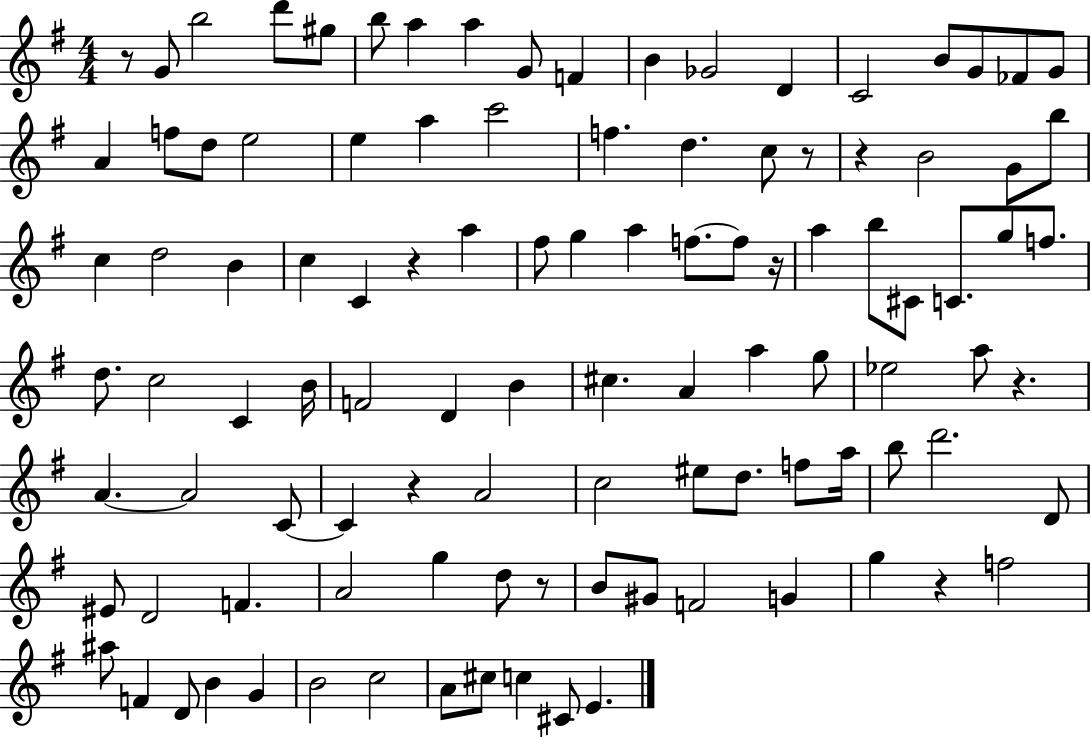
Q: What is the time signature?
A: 4/4